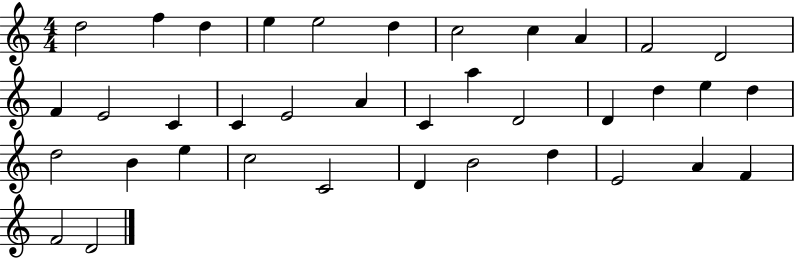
X:1
T:
M:4/4
L:1/8
K:C
d4 f2 d2 | e2 e4 d2 | c4 c2 A2 | F4 D4 |
F2 E4 C2 | C2 E4 A2 | C2 a2 D4 | D2 d2 e2 d2 |
d4 B2 e2 | c4 C4 | D2 B4 d2 | E4 A2 F2 |
F4 D4 |]